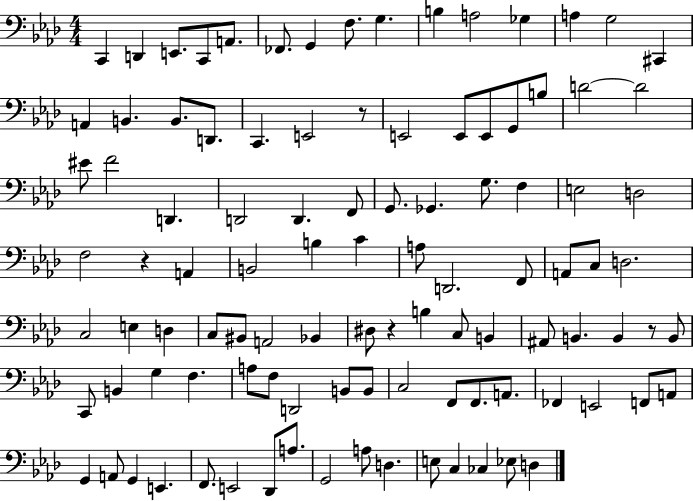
{
  \clef bass
  \numericTimeSignature
  \time 4/4
  \key aes \major
  c,4 d,4 e,8. c,8 a,8. | fes,8. g,4 f8. g4. | b4 a2 ges4 | a4 g2 cis,4 | \break a,4 b,4. b,8. d,8. | c,4. e,2 r8 | e,2 e,8 e,8 g,8 b8 | d'2~ d'2 | \break eis'8 f'2 d,4. | d,2 d,4. f,8 | g,8. ges,4. g8. f4 | e2 d2 | \break f2 r4 a,4 | b,2 b4 c'4 | a8 d,2. f,8 | a,8 c8 d2. | \break c2 e4 d4 | c8 bis,8 a,2 bes,4 | dis8 r4 b4 c8 b,4 | ais,8 b,4. b,4 r8 b,8 | \break c,8 b,4 g4 f4. | a8 f8 d,2 b,8 b,8 | c2 f,8 f,8. a,8. | fes,4 e,2 f,8 a,8 | \break g,4 a,8 g,4 e,4. | f,8. e,2 des,8 a8. | g,2 a8 d4. | e8 c4 ces4 ees8 d4 | \break \bar "|."
}